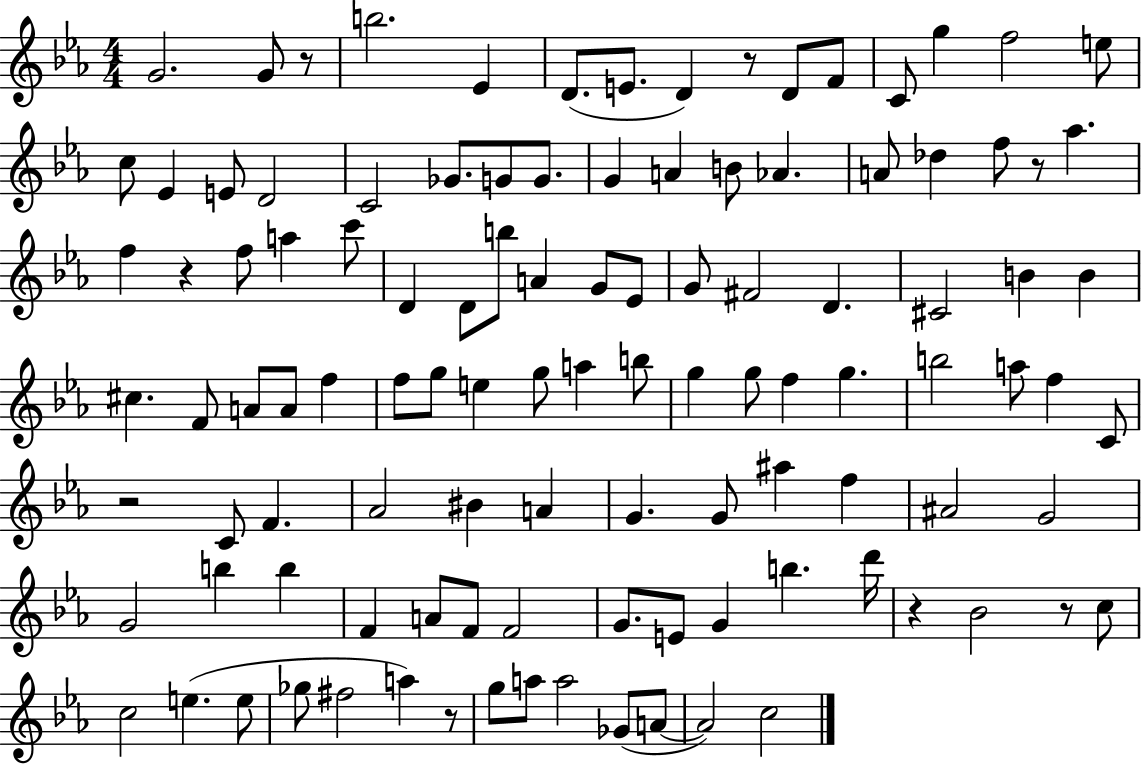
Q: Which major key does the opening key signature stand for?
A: Eb major